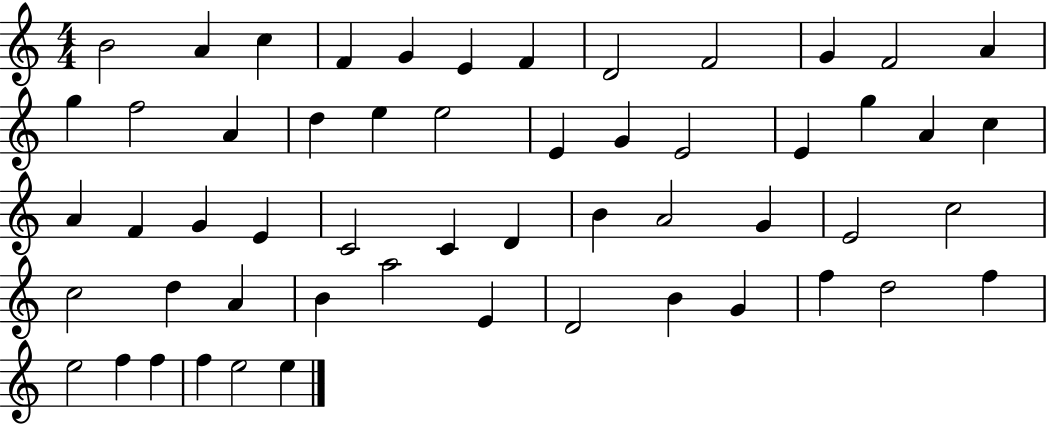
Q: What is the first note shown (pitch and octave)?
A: B4